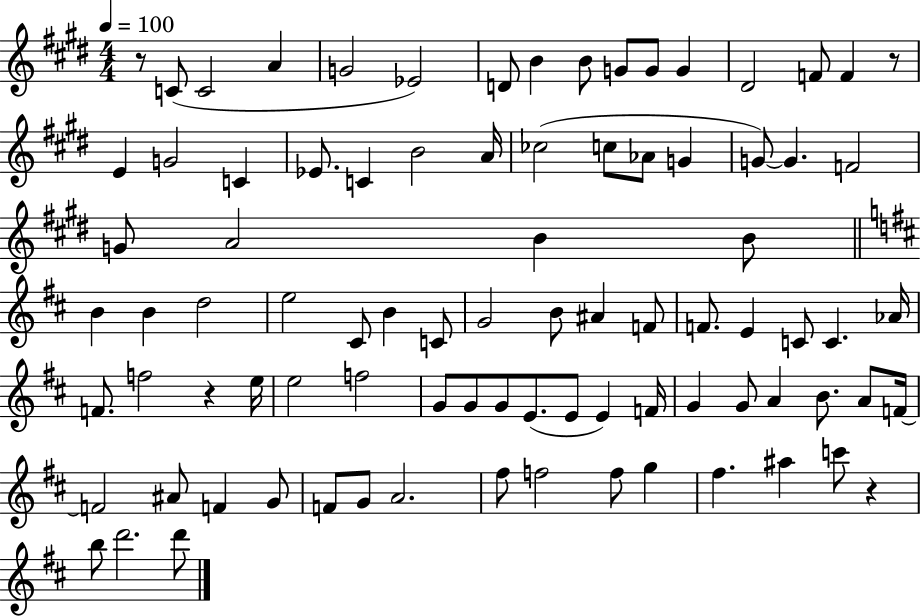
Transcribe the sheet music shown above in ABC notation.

X:1
T:
M:4/4
L:1/8
Q:1/4=100
K:E
z (=C =C4 A2 | =G4 _E4) | =D B2 B =G =G =G2 | D4 =F =F2 z |
E2 =G4 =C2 | _E3/2 =C2 B4 A/2 | (_c4 =c _A =G2 | =G-) =G3 =F4 |
=G A4 B2 B ||
K:D
B2 B2 d4 | e4 C B2 =C | G4 B ^A2 =F | =F3/2 E2 =C =C3 _A/2 |
=F3/2 =f4 z2 e/2 | e4 =f4 | G G G (E3/2 E E2) =F/2 | G2 G A2 B3/2 A =F/2- |
=F4 ^A =F2 G | =F G A6 | f =f4 =f g2 | f3 ^a2 =c' z2 |
b d'6 d' |]